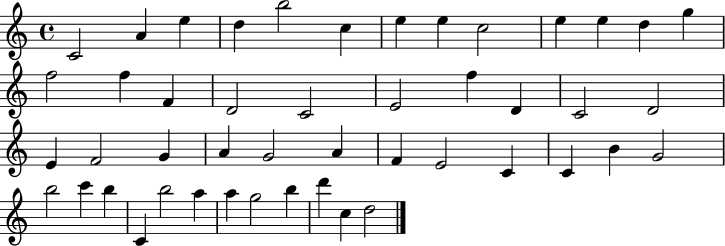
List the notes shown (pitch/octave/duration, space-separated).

C4/h A4/q E5/q D5/q B5/h C5/q E5/q E5/q C5/h E5/q E5/q D5/q G5/q F5/h F5/q F4/q D4/h C4/h E4/h F5/q D4/q C4/h D4/h E4/q F4/h G4/q A4/q G4/h A4/q F4/q E4/h C4/q C4/q B4/q G4/h B5/h C6/q B5/q C4/q B5/h A5/q A5/q G5/h B5/q D6/q C5/q D5/h